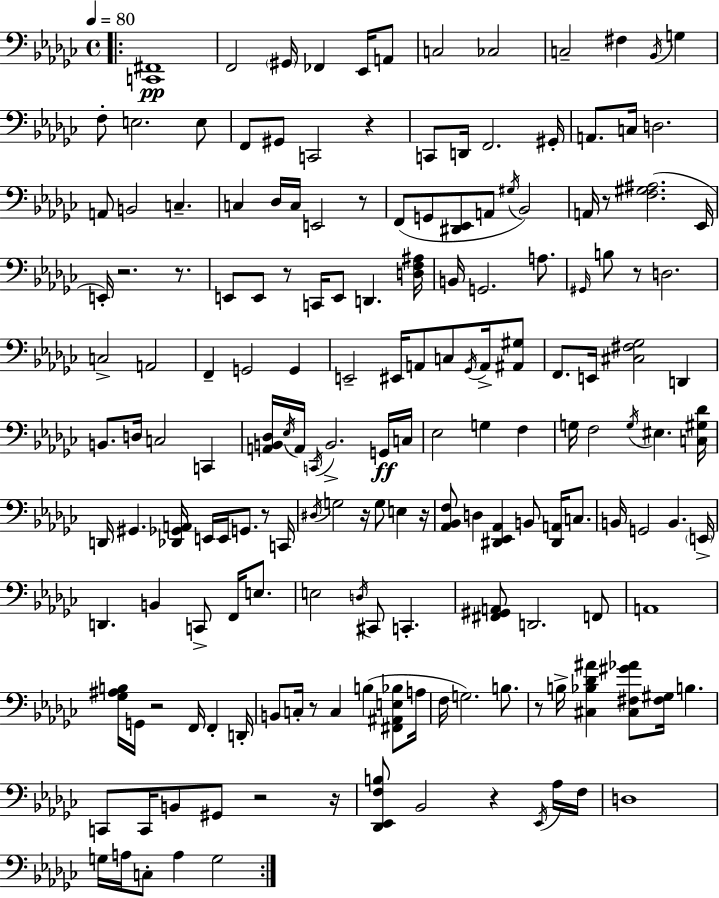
X:1
T:
M:C
L:1/8
Q:1/4=80
K:Ebm clef=bass
|: !pp![=C,,^F,,]8 | F,,4 ^G,,/2 _F,,2 E,,/2 =A,, | =C,4 _C,4 | !tenuto!=C,4 ^F,2 {/B,,/2} =G,2 |
.F, =E,6 =E, | F,, ^G,, =C,,4 z2 | =C,, =D,,/2 F,,6 .^G,,/2 | =A,,3/2 =C,/2 =D,6 |
=A,, =B,,4 !tenuto!=C,3 | =C,2 D,/2 =C,/2 =E,,4 z | (F,, =G,, [^D,,E,,] =A,, {/^G,/2} B,,4) | =A,,/2 z ([F,^G,^A,]6 E,,/2 |
.=E,,/2) z6 z3/2 | =E,, =E,, z =C,,/2 =E,, =D,,3 [=D,F,^A,]/2 | =B,,/2 =G,,6 =A,3/2 | {^G,,/2} =B, z =D,6 |
!accent!=C,4 =A,,4 | !tenuto!F,,2 =G,,4 =G,,2 | !tenuto!=E,,4 ^E,,/2 =A,, =C, {/G,,/2} !accent!=A,,/2 [^A,,^G,] | F,,3/2 =E,,/2 [^C,^F,G,]4 =D,,2 |
=B,,3/2 =D,/2 =C,4 =C,,2 | [=A,,=B,,D,]/2 {/E,/2} =A,,/2 {/=C,,/2} !accent!=B,,6 !ff!=G,,/2 =C,/2 | E,4 =G,2 F,2 | =G,/2 F,4 {/=G,/2} ^E,3 [=C,^G,D]/2 |
=D,,/2 ^G,,3 [_D,,_G,,=A,,]/2 =E,,/2 =E,,/2 =G,,3/2 z =C,,/2 | {/^D,/2} =G,4 z/2 =G, =E,2 z/2 | [A,,B,,F,] =D,2 [^D,,E,,A,,]2 =B,, [^D,,=A,,]/2 =C,3/2 | =B,,/2 =G,,4 =B,,3 !accent!=E,,/2 |
=D,,3 =B,,2 !accent!=C,, F,,/2 =E,3/2 | =E,4 {/=D,/2} ^C,, .=C,,3 | [^F,,^G,,=A,,] =D,,6 =F,, | =A,,8 |
[G,^A,=B,]/2 =G,,/2 z4 F,,/2 .F,,2 .=D,,/2 | =B,, .=C,/2 z =C,2 (=B,2 [^F,,^A,,=E,_B,] =A,/2 | F,/2 =G,6) =B,3/2 | z !accent!=B,/2 [^C,_B,D^A]2 [^C,^F,^G_A] [^F,^G,]/2 =B,3 |
=C,, =C,,/2 =B,, ^G,, z4 z/2 | [D,,E,,F,=B,] _B,,4 z2 {/E,,/2} A,/2 F,/2 | =D,8 | =G,/2 =A,/2 .=C, =A,2 =G,4 :|